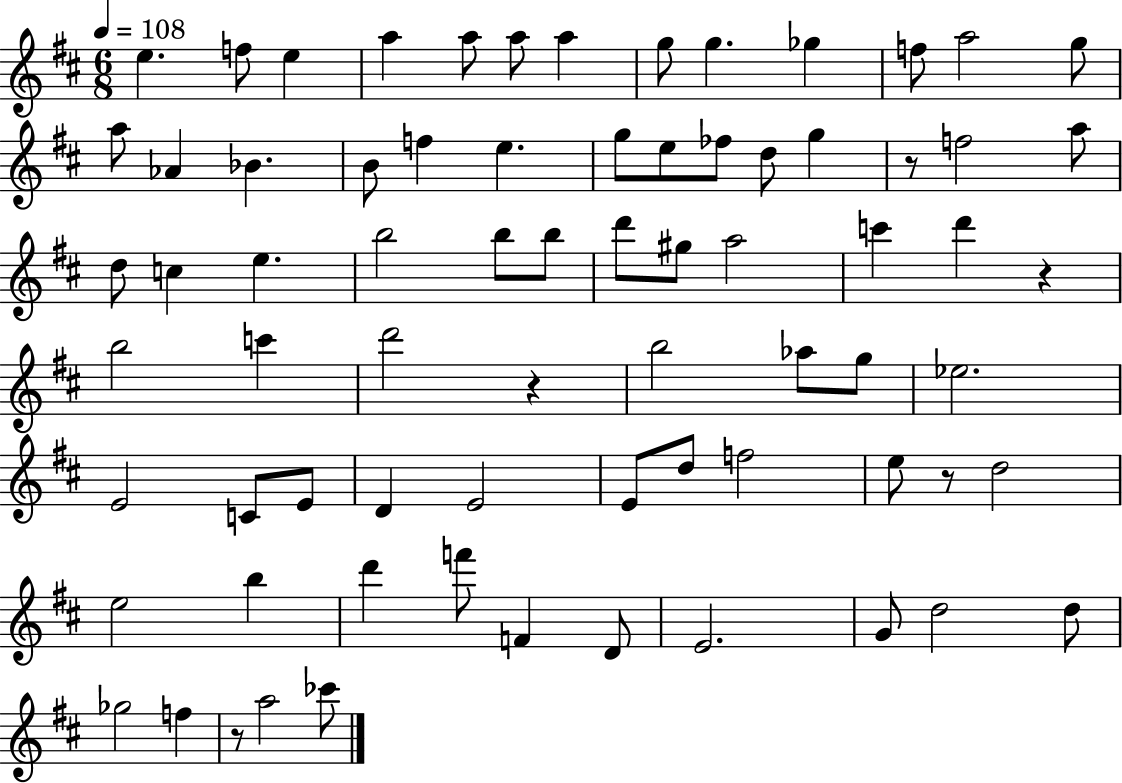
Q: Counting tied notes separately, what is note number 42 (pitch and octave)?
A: Ab5